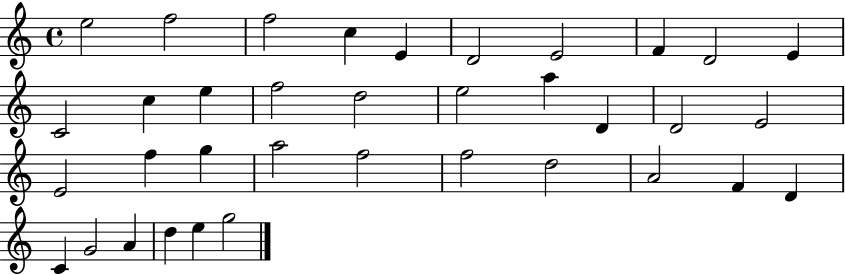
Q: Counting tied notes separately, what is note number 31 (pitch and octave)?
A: C4